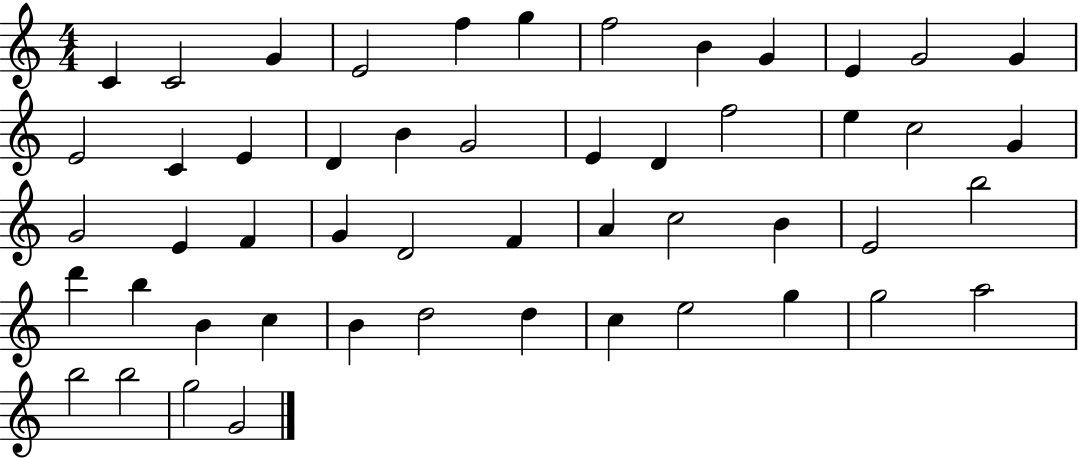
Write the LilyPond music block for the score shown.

{
  \clef treble
  \numericTimeSignature
  \time 4/4
  \key c \major
  c'4 c'2 g'4 | e'2 f''4 g''4 | f''2 b'4 g'4 | e'4 g'2 g'4 | \break e'2 c'4 e'4 | d'4 b'4 g'2 | e'4 d'4 f''2 | e''4 c''2 g'4 | \break g'2 e'4 f'4 | g'4 d'2 f'4 | a'4 c''2 b'4 | e'2 b''2 | \break d'''4 b''4 b'4 c''4 | b'4 d''2 d''4 | c''4 e''2 g''4 | g''2 a''2 | \break b''2 b''2 | g''2 g'2 | \bar "|."
}